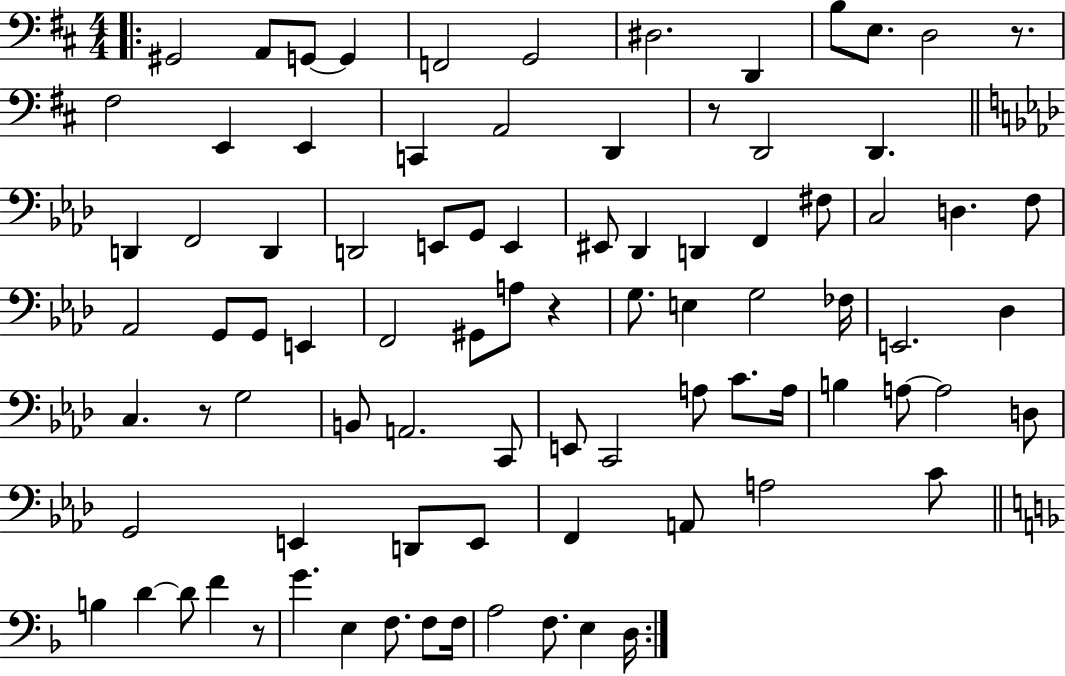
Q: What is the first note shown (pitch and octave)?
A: G#2